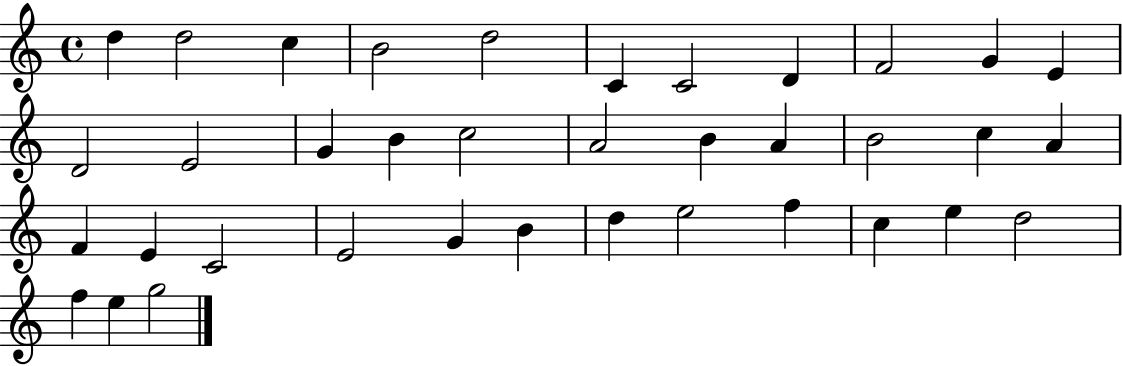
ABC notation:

X:1
T:
M:C
L:1/8
K:C
d2 d4 c2 | B4 d4 | C2 C4 D2 | F4 G2 E2 |
D4 E4 | G2 B2 c4 | A4 B2 A2 | B4 c2 A2 |
F2 E2 C4 | E4 G2 B2 | d2 e4 f2 | c2 e2 d4 |
f2 e2 g4 |]